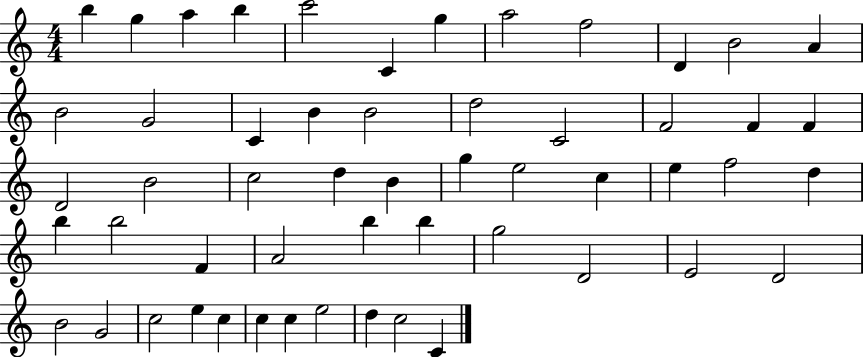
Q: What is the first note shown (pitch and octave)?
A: B5